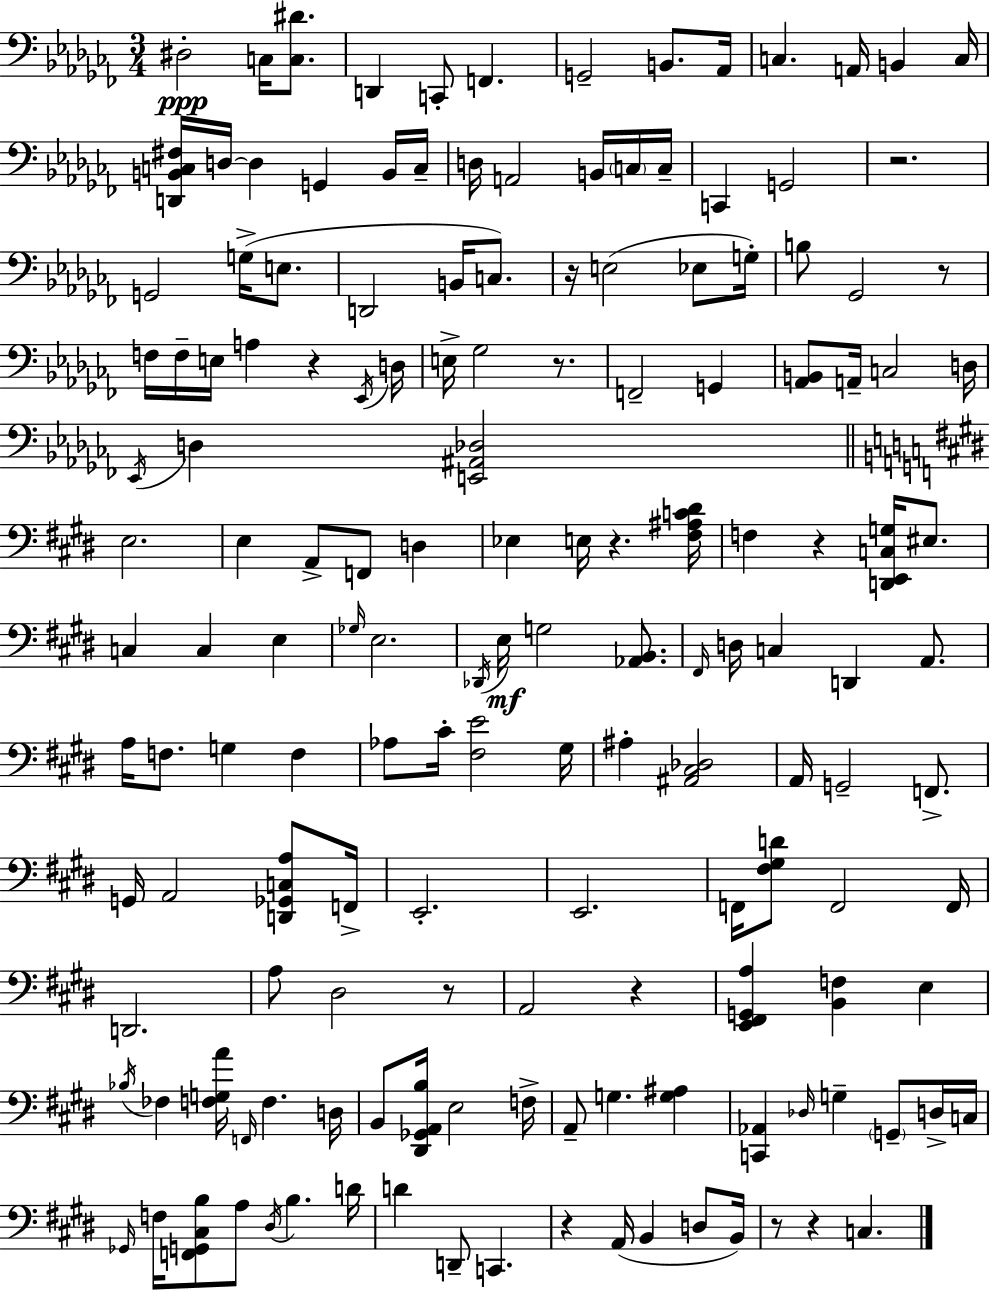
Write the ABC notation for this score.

X:1
T:
M:3/4
L:1/8
K:Abm clef=bass
!ppp!.^D,4 =C,/2 [=C,^D]3/2 | =D,,2 .=C,, =F,,3 | !tenuto!=G,,4 =B,,3/2 A,,/2 | =C,3 =A,,/2 =B,,2 =C,/2 |
[=D,,=B,,=C,^F,]/2 =D,/2- =D,2 =G,,2 =B,,/2 !tenuto!=C,/2 | =D,/2 =A,,4 =B,,/2 =C,/2 !tenuto!=C,/2 | =C,,2 =G,,4 | z6 |
=G,,4 (!accent!=G,/2 =E,3/2 | =D,,4 =B,,/2 =C,3/2) | z/2 (=E,4 _E, .=G,/2) | =B, G,,4 z |
=F,/2 !tenuto!=F,/2 =E,/2 =A,2 z2 {/_E,,/2} =D,/2 | !accent!=E,/2 G,4 z3/2 | !tenuto!=F,,4 =G,,2 | [A,,=B,,] !tenuto!=A,,/2 =C,4 =D,/2 |
{/E,,/2} =D,2 [=E,,^A,,_D,]4 ||
K:E clef=bass
E,6 | E,2 !accent!A,, =F,, =D,2 | _E,2 =E,/2 z3 [F,^A,=CD]/2 | =F,2 z2 [=D,,E,,=C,=G,]/2 ^E,3/2 |
=C,2 =C,2 E,2 | {_G,/2} E,6 | {/_D,,/2} !mf!E,/2 =G,4 [_A,,B,,]3/2 | {F,,/2} =D,/2 =C,2 =D,,2 A,,3/2 |
A,/2 =F,3/2 =G,2 =F,2 | _A, .C/2 [F,E]4 G,/2 | .^A,2 [^A,,C,_D,]4 | A,,/2 !tenuto!=G,,4 !accent!=F,,3/2 |
=G,,/2 A,,4 [=D,,_G,,=C,A,] !accent!=F,,/2 | .E,,6 | E,,6 | =F,,/2 [^F,G,=D] =F,,4 =F,,/2 |
=D,,6 | A, D,4 z | A,,4 z2 | [E,,F,,=G,,A,]2 [B,,=F,]2 E,2 |
{/_B,/2} _F,2 [=F,=G,A]/2 {=F,,/2} =F,3 =D,/2 | B,, [D,,_G,,A,,B,]/2 E,4 !accent!=F,/2 | !tenuto!A,, =G,3 [=G,^A,]2 | [=C,,_A,,]2 {_D,/2} !tenuto!=G,2 !tenuto!=G,, !accent!=D,/2 =C,/2 |
{_G,,/2} =F,/2 [=F,,=G,,C,B,] A, {/D,/2} B,3 =D/2 | =D2 !tenuto!=D,, =C,,3 | z2 (A,,/2 B,,2 =D, B,,/2) | z z2 =C,3 |]